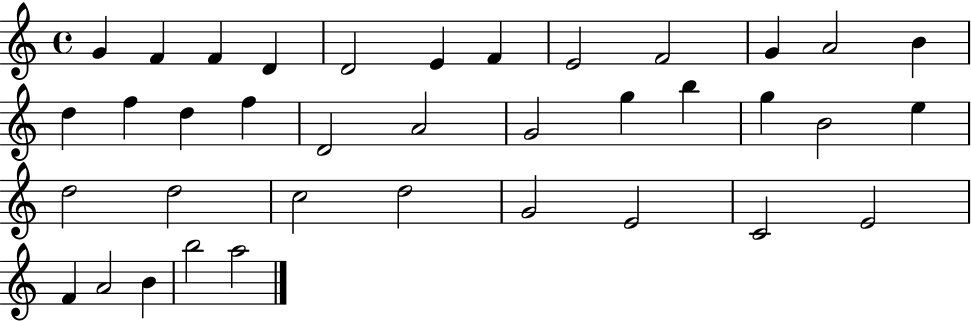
G4/q F4/q F4/q D4/q D4/h E4/q F4/q E4/h F4/h G4/q A4/h B4/q D5/q F5/q D5/q F5/q D4/h A4/h G4/h G5/q B5/q G5/q B4/h E5/q D5/h D5/h C5/h D5/h G4/h E4/h C4/h E4/h F4/q A4/h B4/q B5/h A5/h